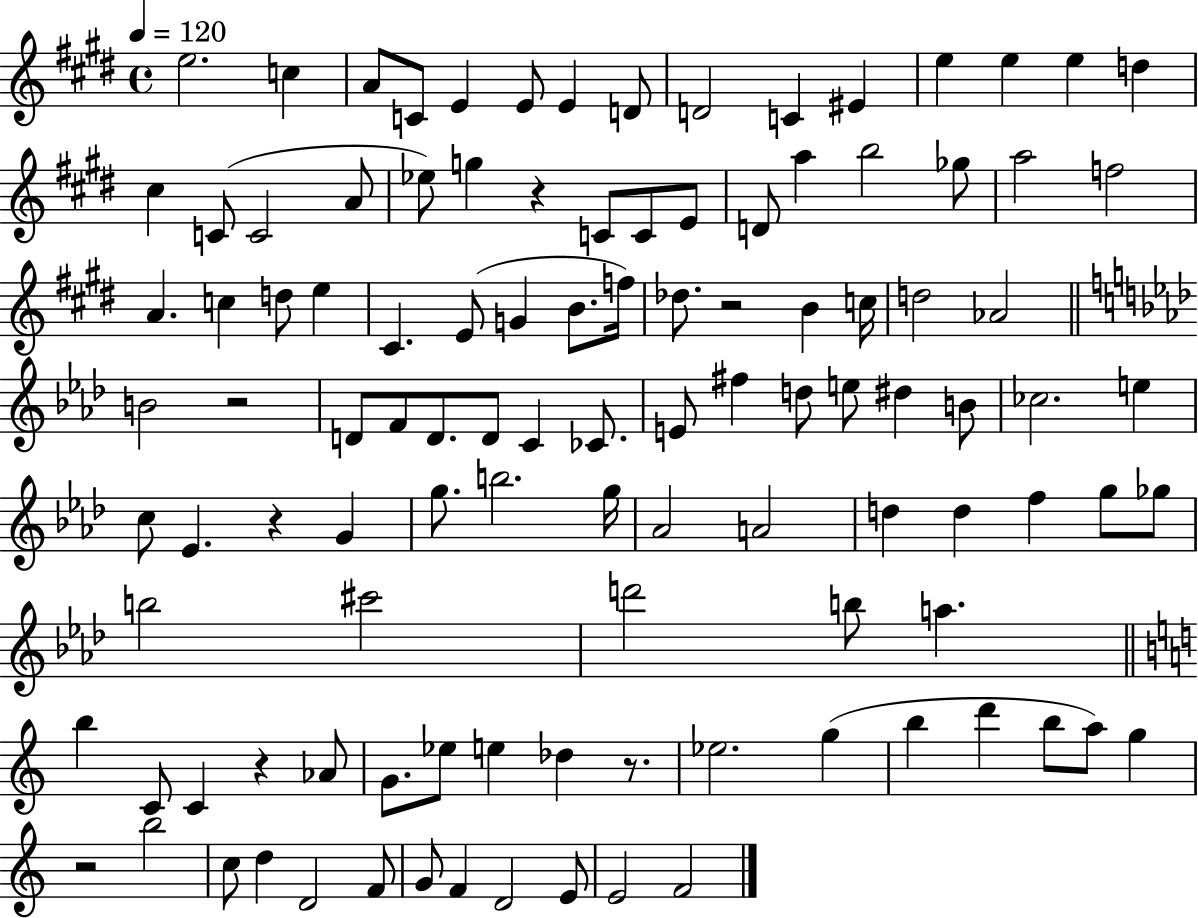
E5/h. C5/q A4/e C4/e E4/q E4/e E4/q D4/e D4/h C4/q E#4/q E5/q E5/q E5/q D5/q C#5/q C4/e C4/h A4/e Eb5/e G5/q R/q C4/e C4/e E4/e D4/e A5/q B5/h Gb5/e A5/h F5/h A4/q. C5/q D5/e E5/q C#4/q. E4/e G4/q B4/e. F5/s Db5/e. R/h B4/q C5/s D5/h Ab4/h B4/h R/h D4/e F4/e D4/e. D4/e C4/q Cb4/e. E4/e F#5/q D5/e E5/e D#5/q B4/e Cb5/h. E5/q C5/e Eb4/q. R/q G4/q G5/e. B5/h. G5/s Ab4/h A4/h D5/q D5/q F5/q G5/e Gb5/e B5/h C#6/h D6/h B5/e A5/q. B5/q C4/e C4/q R/q Ab4/e G4/e. Eb5/e E5/q Db5/q R/e. Eb5/h. G5/q B5/q D6/q B5/e A5/e G5/q R/h B5/h C5/e D5/q D4/h F4/e G4/e F4/q D4/h E4/e E4/h F4/h